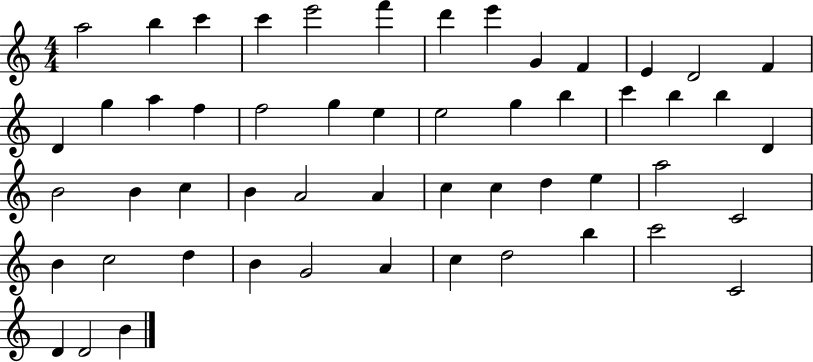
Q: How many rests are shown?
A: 0